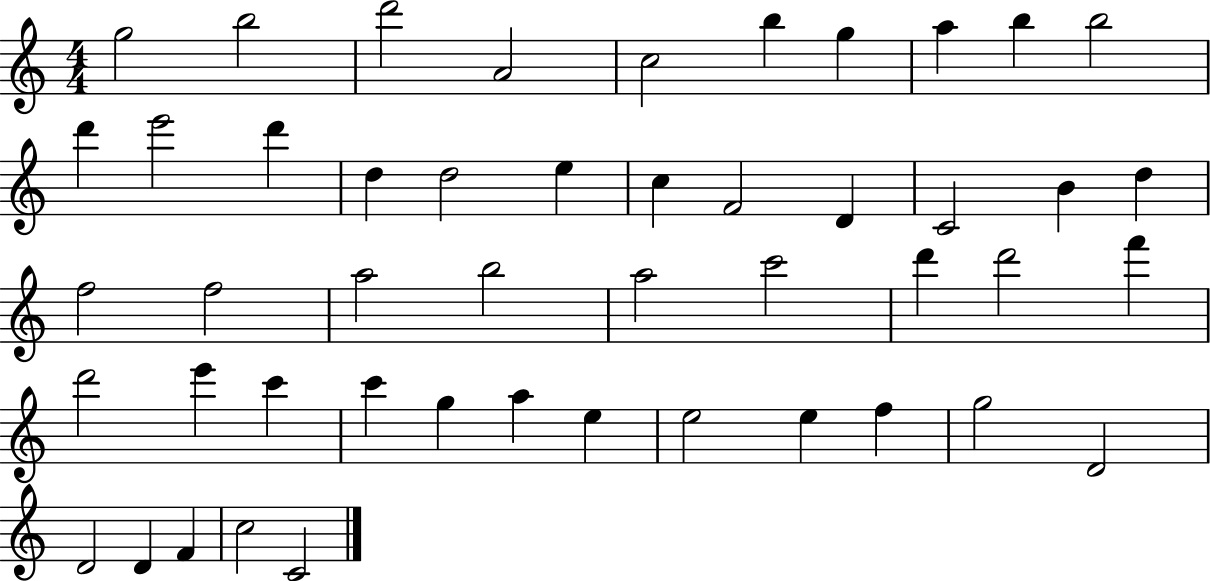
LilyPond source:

{
  \clef treble
  \numericTimeSignature
  \time 4/4
  \key c \major
  g''2 b''2 | d'''2 a'2 | c''2 b''4 g''4 | a''4 b''4 b''2 | \break d'''4 e'''2 d'''4 | d''4 d''2 e''4 | c''4 f'2 d'4 | c'2 b'4 d''4 | \break f''2 f''2 | a''2 b''2 | a''2 c'''2 | d'''4 d'''2 f'''4 | \break d'''2 e'''4 c'''4 | c'''4 g''4 a''4 e''4 | e''2 e''4 f''4 | g''2 d'2 | \break d'2 d'4 f'4 | c''2 c'2 | \bar "|."
}